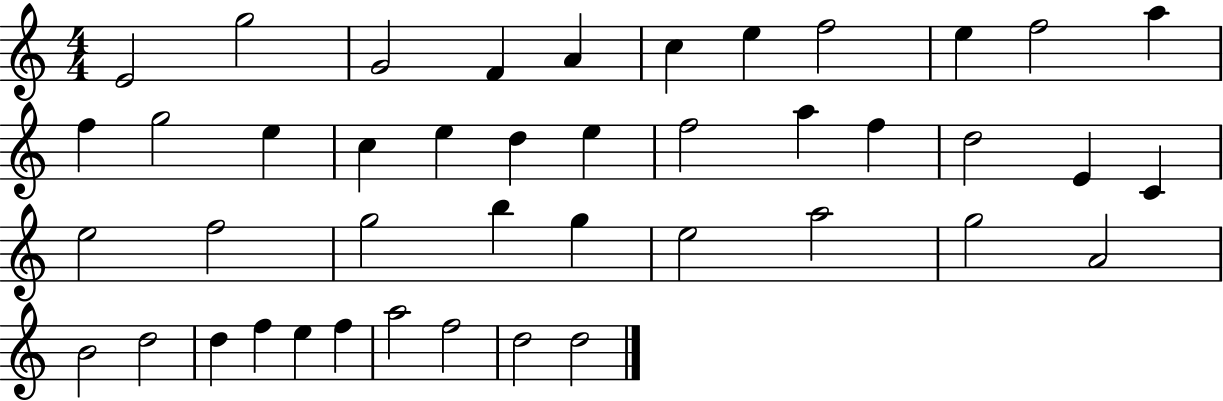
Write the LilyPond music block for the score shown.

{
  \clef treble
  \numericTimeSignature
  \time 4/4
  \key c \major
  e'2 g''2 | g'2 f'4 a'4 | c''4 e''4 f''2 | e''4 f''2 a''4 | \break f''4 g''2 e''4 | c''4 e''4 d''4 e''4 | f''2 a''4 f''4 | d''2 e'4 c'4 | \break e''2 f''2 | g''2 b''4 g''4 | e''2 a''2 | g''2 a'2 | \break b'2 d''2 | d''4 f''4 e''4 f''4 | a''2 f''2 | d''2 d''2 | \break \bar "|."
}